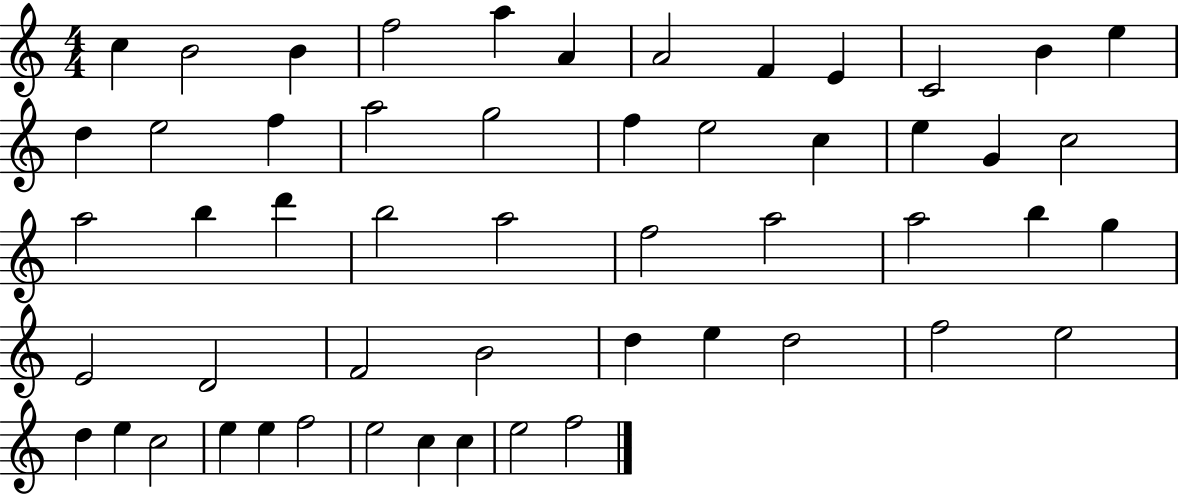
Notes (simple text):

C5/q B4/h B4/q F5/h A5/q A4/q A4/h F4/q E4/q C4/h B4/q E5/q D5/q E5/h F5/q A5/h G5/h F5/q E5/h C5/q E5/q G4/q C5/h A5/h B5/q D6/q B5/h A5/h F5/h A5/h A5/h B5/q G5/q E4/h D4/h F4/h B4/h D5/q E5/q D5/h F5/h E5/h D5/q E5/q C5/h E5/q E5/q F5/h E5/h C5/q C5/q E5/h F5/h